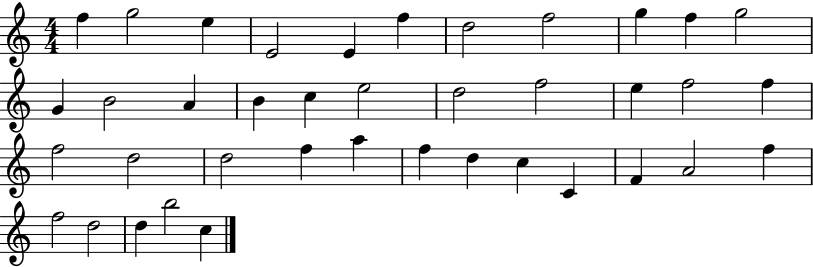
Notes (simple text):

F5/q G5/h E5/q E4/h E4/q F5/q D5/h F5/h G5/q F5/q G5/h G4/q B4/h A4/q B4/q C5/q E5/h D5/h F5/h E5/q F5/h F5/q F5/h D5/h D5/h F5/q A5/q F5/q D5/q C5/q C4/q F4/q A4/h F5/q F5/h D5/h D5/q B5/h C5/q